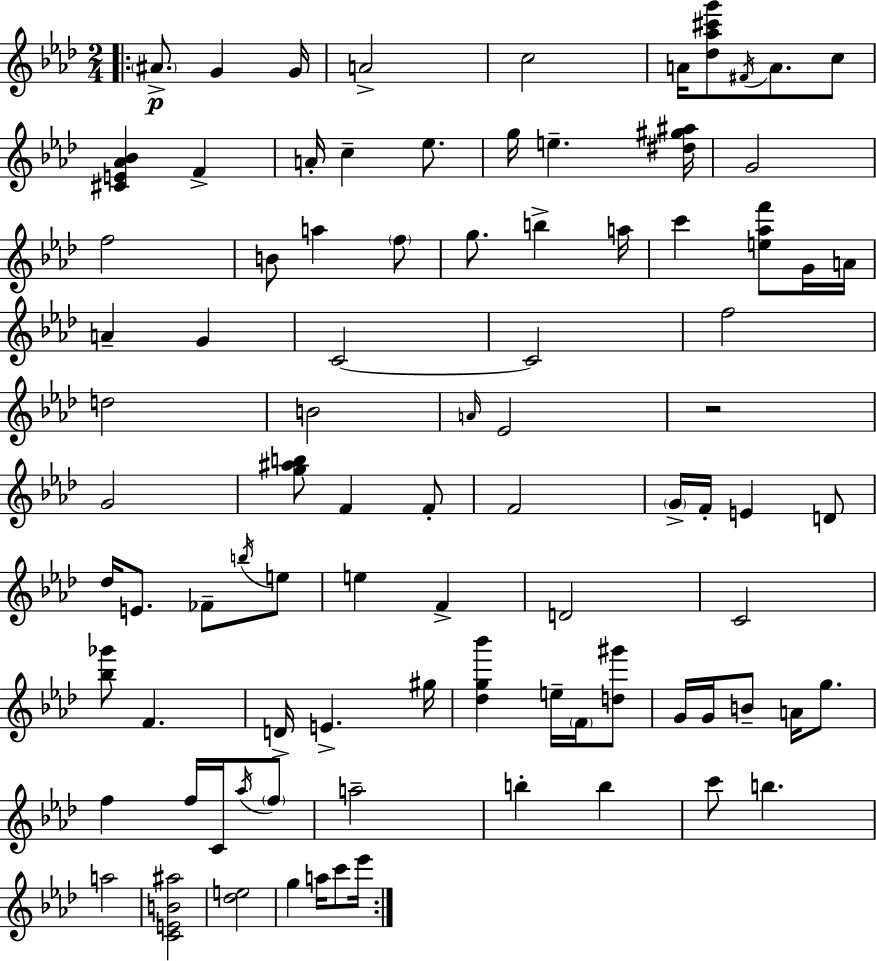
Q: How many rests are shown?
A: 1